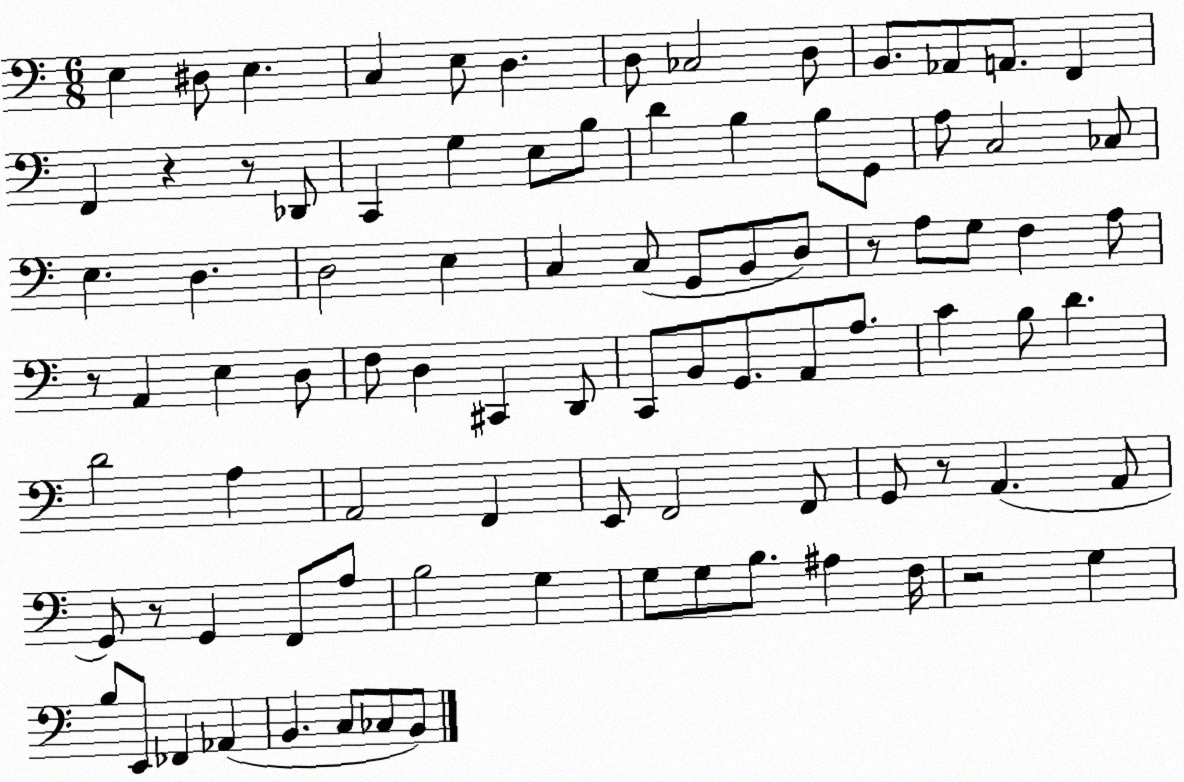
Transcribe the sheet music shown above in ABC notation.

X:1
T:
M:6/8
L:1/8
K:C clef=bass
E,2 ^D, E,3 | C,2 E, D,3 | D, _C,4 D, | B,,3/2 _A,, =A,,3/2 F,,2 |
F,,2 z2 z _D,, | C,,2 G,2 E, B, | D2 B,2 B, G,, | A, C,4 _C, |
E,3 D,3 | D,4 E,2 | C,2 (C, G,, B,, D,) | z A, G, F,2 A, |
z A,,2 E,2 D, | F, D,2 ^C,,2 D,, | C,, B,, G,,3/2 A,, A,3/2 | C2 B, D3 |
D4 A,2 | A,,4 F,,2 | E,, F,,4 F,, | G,, z (A,,3 A,, |
G,,) z G,,2 F,, A, | B,4 G,2 | G, G, B,3/2 ^A,2 F,/2 | z4 G,2 |
B, E,, _F,,2 (_A,,2 | B,,3 C, _C, B,,) |]